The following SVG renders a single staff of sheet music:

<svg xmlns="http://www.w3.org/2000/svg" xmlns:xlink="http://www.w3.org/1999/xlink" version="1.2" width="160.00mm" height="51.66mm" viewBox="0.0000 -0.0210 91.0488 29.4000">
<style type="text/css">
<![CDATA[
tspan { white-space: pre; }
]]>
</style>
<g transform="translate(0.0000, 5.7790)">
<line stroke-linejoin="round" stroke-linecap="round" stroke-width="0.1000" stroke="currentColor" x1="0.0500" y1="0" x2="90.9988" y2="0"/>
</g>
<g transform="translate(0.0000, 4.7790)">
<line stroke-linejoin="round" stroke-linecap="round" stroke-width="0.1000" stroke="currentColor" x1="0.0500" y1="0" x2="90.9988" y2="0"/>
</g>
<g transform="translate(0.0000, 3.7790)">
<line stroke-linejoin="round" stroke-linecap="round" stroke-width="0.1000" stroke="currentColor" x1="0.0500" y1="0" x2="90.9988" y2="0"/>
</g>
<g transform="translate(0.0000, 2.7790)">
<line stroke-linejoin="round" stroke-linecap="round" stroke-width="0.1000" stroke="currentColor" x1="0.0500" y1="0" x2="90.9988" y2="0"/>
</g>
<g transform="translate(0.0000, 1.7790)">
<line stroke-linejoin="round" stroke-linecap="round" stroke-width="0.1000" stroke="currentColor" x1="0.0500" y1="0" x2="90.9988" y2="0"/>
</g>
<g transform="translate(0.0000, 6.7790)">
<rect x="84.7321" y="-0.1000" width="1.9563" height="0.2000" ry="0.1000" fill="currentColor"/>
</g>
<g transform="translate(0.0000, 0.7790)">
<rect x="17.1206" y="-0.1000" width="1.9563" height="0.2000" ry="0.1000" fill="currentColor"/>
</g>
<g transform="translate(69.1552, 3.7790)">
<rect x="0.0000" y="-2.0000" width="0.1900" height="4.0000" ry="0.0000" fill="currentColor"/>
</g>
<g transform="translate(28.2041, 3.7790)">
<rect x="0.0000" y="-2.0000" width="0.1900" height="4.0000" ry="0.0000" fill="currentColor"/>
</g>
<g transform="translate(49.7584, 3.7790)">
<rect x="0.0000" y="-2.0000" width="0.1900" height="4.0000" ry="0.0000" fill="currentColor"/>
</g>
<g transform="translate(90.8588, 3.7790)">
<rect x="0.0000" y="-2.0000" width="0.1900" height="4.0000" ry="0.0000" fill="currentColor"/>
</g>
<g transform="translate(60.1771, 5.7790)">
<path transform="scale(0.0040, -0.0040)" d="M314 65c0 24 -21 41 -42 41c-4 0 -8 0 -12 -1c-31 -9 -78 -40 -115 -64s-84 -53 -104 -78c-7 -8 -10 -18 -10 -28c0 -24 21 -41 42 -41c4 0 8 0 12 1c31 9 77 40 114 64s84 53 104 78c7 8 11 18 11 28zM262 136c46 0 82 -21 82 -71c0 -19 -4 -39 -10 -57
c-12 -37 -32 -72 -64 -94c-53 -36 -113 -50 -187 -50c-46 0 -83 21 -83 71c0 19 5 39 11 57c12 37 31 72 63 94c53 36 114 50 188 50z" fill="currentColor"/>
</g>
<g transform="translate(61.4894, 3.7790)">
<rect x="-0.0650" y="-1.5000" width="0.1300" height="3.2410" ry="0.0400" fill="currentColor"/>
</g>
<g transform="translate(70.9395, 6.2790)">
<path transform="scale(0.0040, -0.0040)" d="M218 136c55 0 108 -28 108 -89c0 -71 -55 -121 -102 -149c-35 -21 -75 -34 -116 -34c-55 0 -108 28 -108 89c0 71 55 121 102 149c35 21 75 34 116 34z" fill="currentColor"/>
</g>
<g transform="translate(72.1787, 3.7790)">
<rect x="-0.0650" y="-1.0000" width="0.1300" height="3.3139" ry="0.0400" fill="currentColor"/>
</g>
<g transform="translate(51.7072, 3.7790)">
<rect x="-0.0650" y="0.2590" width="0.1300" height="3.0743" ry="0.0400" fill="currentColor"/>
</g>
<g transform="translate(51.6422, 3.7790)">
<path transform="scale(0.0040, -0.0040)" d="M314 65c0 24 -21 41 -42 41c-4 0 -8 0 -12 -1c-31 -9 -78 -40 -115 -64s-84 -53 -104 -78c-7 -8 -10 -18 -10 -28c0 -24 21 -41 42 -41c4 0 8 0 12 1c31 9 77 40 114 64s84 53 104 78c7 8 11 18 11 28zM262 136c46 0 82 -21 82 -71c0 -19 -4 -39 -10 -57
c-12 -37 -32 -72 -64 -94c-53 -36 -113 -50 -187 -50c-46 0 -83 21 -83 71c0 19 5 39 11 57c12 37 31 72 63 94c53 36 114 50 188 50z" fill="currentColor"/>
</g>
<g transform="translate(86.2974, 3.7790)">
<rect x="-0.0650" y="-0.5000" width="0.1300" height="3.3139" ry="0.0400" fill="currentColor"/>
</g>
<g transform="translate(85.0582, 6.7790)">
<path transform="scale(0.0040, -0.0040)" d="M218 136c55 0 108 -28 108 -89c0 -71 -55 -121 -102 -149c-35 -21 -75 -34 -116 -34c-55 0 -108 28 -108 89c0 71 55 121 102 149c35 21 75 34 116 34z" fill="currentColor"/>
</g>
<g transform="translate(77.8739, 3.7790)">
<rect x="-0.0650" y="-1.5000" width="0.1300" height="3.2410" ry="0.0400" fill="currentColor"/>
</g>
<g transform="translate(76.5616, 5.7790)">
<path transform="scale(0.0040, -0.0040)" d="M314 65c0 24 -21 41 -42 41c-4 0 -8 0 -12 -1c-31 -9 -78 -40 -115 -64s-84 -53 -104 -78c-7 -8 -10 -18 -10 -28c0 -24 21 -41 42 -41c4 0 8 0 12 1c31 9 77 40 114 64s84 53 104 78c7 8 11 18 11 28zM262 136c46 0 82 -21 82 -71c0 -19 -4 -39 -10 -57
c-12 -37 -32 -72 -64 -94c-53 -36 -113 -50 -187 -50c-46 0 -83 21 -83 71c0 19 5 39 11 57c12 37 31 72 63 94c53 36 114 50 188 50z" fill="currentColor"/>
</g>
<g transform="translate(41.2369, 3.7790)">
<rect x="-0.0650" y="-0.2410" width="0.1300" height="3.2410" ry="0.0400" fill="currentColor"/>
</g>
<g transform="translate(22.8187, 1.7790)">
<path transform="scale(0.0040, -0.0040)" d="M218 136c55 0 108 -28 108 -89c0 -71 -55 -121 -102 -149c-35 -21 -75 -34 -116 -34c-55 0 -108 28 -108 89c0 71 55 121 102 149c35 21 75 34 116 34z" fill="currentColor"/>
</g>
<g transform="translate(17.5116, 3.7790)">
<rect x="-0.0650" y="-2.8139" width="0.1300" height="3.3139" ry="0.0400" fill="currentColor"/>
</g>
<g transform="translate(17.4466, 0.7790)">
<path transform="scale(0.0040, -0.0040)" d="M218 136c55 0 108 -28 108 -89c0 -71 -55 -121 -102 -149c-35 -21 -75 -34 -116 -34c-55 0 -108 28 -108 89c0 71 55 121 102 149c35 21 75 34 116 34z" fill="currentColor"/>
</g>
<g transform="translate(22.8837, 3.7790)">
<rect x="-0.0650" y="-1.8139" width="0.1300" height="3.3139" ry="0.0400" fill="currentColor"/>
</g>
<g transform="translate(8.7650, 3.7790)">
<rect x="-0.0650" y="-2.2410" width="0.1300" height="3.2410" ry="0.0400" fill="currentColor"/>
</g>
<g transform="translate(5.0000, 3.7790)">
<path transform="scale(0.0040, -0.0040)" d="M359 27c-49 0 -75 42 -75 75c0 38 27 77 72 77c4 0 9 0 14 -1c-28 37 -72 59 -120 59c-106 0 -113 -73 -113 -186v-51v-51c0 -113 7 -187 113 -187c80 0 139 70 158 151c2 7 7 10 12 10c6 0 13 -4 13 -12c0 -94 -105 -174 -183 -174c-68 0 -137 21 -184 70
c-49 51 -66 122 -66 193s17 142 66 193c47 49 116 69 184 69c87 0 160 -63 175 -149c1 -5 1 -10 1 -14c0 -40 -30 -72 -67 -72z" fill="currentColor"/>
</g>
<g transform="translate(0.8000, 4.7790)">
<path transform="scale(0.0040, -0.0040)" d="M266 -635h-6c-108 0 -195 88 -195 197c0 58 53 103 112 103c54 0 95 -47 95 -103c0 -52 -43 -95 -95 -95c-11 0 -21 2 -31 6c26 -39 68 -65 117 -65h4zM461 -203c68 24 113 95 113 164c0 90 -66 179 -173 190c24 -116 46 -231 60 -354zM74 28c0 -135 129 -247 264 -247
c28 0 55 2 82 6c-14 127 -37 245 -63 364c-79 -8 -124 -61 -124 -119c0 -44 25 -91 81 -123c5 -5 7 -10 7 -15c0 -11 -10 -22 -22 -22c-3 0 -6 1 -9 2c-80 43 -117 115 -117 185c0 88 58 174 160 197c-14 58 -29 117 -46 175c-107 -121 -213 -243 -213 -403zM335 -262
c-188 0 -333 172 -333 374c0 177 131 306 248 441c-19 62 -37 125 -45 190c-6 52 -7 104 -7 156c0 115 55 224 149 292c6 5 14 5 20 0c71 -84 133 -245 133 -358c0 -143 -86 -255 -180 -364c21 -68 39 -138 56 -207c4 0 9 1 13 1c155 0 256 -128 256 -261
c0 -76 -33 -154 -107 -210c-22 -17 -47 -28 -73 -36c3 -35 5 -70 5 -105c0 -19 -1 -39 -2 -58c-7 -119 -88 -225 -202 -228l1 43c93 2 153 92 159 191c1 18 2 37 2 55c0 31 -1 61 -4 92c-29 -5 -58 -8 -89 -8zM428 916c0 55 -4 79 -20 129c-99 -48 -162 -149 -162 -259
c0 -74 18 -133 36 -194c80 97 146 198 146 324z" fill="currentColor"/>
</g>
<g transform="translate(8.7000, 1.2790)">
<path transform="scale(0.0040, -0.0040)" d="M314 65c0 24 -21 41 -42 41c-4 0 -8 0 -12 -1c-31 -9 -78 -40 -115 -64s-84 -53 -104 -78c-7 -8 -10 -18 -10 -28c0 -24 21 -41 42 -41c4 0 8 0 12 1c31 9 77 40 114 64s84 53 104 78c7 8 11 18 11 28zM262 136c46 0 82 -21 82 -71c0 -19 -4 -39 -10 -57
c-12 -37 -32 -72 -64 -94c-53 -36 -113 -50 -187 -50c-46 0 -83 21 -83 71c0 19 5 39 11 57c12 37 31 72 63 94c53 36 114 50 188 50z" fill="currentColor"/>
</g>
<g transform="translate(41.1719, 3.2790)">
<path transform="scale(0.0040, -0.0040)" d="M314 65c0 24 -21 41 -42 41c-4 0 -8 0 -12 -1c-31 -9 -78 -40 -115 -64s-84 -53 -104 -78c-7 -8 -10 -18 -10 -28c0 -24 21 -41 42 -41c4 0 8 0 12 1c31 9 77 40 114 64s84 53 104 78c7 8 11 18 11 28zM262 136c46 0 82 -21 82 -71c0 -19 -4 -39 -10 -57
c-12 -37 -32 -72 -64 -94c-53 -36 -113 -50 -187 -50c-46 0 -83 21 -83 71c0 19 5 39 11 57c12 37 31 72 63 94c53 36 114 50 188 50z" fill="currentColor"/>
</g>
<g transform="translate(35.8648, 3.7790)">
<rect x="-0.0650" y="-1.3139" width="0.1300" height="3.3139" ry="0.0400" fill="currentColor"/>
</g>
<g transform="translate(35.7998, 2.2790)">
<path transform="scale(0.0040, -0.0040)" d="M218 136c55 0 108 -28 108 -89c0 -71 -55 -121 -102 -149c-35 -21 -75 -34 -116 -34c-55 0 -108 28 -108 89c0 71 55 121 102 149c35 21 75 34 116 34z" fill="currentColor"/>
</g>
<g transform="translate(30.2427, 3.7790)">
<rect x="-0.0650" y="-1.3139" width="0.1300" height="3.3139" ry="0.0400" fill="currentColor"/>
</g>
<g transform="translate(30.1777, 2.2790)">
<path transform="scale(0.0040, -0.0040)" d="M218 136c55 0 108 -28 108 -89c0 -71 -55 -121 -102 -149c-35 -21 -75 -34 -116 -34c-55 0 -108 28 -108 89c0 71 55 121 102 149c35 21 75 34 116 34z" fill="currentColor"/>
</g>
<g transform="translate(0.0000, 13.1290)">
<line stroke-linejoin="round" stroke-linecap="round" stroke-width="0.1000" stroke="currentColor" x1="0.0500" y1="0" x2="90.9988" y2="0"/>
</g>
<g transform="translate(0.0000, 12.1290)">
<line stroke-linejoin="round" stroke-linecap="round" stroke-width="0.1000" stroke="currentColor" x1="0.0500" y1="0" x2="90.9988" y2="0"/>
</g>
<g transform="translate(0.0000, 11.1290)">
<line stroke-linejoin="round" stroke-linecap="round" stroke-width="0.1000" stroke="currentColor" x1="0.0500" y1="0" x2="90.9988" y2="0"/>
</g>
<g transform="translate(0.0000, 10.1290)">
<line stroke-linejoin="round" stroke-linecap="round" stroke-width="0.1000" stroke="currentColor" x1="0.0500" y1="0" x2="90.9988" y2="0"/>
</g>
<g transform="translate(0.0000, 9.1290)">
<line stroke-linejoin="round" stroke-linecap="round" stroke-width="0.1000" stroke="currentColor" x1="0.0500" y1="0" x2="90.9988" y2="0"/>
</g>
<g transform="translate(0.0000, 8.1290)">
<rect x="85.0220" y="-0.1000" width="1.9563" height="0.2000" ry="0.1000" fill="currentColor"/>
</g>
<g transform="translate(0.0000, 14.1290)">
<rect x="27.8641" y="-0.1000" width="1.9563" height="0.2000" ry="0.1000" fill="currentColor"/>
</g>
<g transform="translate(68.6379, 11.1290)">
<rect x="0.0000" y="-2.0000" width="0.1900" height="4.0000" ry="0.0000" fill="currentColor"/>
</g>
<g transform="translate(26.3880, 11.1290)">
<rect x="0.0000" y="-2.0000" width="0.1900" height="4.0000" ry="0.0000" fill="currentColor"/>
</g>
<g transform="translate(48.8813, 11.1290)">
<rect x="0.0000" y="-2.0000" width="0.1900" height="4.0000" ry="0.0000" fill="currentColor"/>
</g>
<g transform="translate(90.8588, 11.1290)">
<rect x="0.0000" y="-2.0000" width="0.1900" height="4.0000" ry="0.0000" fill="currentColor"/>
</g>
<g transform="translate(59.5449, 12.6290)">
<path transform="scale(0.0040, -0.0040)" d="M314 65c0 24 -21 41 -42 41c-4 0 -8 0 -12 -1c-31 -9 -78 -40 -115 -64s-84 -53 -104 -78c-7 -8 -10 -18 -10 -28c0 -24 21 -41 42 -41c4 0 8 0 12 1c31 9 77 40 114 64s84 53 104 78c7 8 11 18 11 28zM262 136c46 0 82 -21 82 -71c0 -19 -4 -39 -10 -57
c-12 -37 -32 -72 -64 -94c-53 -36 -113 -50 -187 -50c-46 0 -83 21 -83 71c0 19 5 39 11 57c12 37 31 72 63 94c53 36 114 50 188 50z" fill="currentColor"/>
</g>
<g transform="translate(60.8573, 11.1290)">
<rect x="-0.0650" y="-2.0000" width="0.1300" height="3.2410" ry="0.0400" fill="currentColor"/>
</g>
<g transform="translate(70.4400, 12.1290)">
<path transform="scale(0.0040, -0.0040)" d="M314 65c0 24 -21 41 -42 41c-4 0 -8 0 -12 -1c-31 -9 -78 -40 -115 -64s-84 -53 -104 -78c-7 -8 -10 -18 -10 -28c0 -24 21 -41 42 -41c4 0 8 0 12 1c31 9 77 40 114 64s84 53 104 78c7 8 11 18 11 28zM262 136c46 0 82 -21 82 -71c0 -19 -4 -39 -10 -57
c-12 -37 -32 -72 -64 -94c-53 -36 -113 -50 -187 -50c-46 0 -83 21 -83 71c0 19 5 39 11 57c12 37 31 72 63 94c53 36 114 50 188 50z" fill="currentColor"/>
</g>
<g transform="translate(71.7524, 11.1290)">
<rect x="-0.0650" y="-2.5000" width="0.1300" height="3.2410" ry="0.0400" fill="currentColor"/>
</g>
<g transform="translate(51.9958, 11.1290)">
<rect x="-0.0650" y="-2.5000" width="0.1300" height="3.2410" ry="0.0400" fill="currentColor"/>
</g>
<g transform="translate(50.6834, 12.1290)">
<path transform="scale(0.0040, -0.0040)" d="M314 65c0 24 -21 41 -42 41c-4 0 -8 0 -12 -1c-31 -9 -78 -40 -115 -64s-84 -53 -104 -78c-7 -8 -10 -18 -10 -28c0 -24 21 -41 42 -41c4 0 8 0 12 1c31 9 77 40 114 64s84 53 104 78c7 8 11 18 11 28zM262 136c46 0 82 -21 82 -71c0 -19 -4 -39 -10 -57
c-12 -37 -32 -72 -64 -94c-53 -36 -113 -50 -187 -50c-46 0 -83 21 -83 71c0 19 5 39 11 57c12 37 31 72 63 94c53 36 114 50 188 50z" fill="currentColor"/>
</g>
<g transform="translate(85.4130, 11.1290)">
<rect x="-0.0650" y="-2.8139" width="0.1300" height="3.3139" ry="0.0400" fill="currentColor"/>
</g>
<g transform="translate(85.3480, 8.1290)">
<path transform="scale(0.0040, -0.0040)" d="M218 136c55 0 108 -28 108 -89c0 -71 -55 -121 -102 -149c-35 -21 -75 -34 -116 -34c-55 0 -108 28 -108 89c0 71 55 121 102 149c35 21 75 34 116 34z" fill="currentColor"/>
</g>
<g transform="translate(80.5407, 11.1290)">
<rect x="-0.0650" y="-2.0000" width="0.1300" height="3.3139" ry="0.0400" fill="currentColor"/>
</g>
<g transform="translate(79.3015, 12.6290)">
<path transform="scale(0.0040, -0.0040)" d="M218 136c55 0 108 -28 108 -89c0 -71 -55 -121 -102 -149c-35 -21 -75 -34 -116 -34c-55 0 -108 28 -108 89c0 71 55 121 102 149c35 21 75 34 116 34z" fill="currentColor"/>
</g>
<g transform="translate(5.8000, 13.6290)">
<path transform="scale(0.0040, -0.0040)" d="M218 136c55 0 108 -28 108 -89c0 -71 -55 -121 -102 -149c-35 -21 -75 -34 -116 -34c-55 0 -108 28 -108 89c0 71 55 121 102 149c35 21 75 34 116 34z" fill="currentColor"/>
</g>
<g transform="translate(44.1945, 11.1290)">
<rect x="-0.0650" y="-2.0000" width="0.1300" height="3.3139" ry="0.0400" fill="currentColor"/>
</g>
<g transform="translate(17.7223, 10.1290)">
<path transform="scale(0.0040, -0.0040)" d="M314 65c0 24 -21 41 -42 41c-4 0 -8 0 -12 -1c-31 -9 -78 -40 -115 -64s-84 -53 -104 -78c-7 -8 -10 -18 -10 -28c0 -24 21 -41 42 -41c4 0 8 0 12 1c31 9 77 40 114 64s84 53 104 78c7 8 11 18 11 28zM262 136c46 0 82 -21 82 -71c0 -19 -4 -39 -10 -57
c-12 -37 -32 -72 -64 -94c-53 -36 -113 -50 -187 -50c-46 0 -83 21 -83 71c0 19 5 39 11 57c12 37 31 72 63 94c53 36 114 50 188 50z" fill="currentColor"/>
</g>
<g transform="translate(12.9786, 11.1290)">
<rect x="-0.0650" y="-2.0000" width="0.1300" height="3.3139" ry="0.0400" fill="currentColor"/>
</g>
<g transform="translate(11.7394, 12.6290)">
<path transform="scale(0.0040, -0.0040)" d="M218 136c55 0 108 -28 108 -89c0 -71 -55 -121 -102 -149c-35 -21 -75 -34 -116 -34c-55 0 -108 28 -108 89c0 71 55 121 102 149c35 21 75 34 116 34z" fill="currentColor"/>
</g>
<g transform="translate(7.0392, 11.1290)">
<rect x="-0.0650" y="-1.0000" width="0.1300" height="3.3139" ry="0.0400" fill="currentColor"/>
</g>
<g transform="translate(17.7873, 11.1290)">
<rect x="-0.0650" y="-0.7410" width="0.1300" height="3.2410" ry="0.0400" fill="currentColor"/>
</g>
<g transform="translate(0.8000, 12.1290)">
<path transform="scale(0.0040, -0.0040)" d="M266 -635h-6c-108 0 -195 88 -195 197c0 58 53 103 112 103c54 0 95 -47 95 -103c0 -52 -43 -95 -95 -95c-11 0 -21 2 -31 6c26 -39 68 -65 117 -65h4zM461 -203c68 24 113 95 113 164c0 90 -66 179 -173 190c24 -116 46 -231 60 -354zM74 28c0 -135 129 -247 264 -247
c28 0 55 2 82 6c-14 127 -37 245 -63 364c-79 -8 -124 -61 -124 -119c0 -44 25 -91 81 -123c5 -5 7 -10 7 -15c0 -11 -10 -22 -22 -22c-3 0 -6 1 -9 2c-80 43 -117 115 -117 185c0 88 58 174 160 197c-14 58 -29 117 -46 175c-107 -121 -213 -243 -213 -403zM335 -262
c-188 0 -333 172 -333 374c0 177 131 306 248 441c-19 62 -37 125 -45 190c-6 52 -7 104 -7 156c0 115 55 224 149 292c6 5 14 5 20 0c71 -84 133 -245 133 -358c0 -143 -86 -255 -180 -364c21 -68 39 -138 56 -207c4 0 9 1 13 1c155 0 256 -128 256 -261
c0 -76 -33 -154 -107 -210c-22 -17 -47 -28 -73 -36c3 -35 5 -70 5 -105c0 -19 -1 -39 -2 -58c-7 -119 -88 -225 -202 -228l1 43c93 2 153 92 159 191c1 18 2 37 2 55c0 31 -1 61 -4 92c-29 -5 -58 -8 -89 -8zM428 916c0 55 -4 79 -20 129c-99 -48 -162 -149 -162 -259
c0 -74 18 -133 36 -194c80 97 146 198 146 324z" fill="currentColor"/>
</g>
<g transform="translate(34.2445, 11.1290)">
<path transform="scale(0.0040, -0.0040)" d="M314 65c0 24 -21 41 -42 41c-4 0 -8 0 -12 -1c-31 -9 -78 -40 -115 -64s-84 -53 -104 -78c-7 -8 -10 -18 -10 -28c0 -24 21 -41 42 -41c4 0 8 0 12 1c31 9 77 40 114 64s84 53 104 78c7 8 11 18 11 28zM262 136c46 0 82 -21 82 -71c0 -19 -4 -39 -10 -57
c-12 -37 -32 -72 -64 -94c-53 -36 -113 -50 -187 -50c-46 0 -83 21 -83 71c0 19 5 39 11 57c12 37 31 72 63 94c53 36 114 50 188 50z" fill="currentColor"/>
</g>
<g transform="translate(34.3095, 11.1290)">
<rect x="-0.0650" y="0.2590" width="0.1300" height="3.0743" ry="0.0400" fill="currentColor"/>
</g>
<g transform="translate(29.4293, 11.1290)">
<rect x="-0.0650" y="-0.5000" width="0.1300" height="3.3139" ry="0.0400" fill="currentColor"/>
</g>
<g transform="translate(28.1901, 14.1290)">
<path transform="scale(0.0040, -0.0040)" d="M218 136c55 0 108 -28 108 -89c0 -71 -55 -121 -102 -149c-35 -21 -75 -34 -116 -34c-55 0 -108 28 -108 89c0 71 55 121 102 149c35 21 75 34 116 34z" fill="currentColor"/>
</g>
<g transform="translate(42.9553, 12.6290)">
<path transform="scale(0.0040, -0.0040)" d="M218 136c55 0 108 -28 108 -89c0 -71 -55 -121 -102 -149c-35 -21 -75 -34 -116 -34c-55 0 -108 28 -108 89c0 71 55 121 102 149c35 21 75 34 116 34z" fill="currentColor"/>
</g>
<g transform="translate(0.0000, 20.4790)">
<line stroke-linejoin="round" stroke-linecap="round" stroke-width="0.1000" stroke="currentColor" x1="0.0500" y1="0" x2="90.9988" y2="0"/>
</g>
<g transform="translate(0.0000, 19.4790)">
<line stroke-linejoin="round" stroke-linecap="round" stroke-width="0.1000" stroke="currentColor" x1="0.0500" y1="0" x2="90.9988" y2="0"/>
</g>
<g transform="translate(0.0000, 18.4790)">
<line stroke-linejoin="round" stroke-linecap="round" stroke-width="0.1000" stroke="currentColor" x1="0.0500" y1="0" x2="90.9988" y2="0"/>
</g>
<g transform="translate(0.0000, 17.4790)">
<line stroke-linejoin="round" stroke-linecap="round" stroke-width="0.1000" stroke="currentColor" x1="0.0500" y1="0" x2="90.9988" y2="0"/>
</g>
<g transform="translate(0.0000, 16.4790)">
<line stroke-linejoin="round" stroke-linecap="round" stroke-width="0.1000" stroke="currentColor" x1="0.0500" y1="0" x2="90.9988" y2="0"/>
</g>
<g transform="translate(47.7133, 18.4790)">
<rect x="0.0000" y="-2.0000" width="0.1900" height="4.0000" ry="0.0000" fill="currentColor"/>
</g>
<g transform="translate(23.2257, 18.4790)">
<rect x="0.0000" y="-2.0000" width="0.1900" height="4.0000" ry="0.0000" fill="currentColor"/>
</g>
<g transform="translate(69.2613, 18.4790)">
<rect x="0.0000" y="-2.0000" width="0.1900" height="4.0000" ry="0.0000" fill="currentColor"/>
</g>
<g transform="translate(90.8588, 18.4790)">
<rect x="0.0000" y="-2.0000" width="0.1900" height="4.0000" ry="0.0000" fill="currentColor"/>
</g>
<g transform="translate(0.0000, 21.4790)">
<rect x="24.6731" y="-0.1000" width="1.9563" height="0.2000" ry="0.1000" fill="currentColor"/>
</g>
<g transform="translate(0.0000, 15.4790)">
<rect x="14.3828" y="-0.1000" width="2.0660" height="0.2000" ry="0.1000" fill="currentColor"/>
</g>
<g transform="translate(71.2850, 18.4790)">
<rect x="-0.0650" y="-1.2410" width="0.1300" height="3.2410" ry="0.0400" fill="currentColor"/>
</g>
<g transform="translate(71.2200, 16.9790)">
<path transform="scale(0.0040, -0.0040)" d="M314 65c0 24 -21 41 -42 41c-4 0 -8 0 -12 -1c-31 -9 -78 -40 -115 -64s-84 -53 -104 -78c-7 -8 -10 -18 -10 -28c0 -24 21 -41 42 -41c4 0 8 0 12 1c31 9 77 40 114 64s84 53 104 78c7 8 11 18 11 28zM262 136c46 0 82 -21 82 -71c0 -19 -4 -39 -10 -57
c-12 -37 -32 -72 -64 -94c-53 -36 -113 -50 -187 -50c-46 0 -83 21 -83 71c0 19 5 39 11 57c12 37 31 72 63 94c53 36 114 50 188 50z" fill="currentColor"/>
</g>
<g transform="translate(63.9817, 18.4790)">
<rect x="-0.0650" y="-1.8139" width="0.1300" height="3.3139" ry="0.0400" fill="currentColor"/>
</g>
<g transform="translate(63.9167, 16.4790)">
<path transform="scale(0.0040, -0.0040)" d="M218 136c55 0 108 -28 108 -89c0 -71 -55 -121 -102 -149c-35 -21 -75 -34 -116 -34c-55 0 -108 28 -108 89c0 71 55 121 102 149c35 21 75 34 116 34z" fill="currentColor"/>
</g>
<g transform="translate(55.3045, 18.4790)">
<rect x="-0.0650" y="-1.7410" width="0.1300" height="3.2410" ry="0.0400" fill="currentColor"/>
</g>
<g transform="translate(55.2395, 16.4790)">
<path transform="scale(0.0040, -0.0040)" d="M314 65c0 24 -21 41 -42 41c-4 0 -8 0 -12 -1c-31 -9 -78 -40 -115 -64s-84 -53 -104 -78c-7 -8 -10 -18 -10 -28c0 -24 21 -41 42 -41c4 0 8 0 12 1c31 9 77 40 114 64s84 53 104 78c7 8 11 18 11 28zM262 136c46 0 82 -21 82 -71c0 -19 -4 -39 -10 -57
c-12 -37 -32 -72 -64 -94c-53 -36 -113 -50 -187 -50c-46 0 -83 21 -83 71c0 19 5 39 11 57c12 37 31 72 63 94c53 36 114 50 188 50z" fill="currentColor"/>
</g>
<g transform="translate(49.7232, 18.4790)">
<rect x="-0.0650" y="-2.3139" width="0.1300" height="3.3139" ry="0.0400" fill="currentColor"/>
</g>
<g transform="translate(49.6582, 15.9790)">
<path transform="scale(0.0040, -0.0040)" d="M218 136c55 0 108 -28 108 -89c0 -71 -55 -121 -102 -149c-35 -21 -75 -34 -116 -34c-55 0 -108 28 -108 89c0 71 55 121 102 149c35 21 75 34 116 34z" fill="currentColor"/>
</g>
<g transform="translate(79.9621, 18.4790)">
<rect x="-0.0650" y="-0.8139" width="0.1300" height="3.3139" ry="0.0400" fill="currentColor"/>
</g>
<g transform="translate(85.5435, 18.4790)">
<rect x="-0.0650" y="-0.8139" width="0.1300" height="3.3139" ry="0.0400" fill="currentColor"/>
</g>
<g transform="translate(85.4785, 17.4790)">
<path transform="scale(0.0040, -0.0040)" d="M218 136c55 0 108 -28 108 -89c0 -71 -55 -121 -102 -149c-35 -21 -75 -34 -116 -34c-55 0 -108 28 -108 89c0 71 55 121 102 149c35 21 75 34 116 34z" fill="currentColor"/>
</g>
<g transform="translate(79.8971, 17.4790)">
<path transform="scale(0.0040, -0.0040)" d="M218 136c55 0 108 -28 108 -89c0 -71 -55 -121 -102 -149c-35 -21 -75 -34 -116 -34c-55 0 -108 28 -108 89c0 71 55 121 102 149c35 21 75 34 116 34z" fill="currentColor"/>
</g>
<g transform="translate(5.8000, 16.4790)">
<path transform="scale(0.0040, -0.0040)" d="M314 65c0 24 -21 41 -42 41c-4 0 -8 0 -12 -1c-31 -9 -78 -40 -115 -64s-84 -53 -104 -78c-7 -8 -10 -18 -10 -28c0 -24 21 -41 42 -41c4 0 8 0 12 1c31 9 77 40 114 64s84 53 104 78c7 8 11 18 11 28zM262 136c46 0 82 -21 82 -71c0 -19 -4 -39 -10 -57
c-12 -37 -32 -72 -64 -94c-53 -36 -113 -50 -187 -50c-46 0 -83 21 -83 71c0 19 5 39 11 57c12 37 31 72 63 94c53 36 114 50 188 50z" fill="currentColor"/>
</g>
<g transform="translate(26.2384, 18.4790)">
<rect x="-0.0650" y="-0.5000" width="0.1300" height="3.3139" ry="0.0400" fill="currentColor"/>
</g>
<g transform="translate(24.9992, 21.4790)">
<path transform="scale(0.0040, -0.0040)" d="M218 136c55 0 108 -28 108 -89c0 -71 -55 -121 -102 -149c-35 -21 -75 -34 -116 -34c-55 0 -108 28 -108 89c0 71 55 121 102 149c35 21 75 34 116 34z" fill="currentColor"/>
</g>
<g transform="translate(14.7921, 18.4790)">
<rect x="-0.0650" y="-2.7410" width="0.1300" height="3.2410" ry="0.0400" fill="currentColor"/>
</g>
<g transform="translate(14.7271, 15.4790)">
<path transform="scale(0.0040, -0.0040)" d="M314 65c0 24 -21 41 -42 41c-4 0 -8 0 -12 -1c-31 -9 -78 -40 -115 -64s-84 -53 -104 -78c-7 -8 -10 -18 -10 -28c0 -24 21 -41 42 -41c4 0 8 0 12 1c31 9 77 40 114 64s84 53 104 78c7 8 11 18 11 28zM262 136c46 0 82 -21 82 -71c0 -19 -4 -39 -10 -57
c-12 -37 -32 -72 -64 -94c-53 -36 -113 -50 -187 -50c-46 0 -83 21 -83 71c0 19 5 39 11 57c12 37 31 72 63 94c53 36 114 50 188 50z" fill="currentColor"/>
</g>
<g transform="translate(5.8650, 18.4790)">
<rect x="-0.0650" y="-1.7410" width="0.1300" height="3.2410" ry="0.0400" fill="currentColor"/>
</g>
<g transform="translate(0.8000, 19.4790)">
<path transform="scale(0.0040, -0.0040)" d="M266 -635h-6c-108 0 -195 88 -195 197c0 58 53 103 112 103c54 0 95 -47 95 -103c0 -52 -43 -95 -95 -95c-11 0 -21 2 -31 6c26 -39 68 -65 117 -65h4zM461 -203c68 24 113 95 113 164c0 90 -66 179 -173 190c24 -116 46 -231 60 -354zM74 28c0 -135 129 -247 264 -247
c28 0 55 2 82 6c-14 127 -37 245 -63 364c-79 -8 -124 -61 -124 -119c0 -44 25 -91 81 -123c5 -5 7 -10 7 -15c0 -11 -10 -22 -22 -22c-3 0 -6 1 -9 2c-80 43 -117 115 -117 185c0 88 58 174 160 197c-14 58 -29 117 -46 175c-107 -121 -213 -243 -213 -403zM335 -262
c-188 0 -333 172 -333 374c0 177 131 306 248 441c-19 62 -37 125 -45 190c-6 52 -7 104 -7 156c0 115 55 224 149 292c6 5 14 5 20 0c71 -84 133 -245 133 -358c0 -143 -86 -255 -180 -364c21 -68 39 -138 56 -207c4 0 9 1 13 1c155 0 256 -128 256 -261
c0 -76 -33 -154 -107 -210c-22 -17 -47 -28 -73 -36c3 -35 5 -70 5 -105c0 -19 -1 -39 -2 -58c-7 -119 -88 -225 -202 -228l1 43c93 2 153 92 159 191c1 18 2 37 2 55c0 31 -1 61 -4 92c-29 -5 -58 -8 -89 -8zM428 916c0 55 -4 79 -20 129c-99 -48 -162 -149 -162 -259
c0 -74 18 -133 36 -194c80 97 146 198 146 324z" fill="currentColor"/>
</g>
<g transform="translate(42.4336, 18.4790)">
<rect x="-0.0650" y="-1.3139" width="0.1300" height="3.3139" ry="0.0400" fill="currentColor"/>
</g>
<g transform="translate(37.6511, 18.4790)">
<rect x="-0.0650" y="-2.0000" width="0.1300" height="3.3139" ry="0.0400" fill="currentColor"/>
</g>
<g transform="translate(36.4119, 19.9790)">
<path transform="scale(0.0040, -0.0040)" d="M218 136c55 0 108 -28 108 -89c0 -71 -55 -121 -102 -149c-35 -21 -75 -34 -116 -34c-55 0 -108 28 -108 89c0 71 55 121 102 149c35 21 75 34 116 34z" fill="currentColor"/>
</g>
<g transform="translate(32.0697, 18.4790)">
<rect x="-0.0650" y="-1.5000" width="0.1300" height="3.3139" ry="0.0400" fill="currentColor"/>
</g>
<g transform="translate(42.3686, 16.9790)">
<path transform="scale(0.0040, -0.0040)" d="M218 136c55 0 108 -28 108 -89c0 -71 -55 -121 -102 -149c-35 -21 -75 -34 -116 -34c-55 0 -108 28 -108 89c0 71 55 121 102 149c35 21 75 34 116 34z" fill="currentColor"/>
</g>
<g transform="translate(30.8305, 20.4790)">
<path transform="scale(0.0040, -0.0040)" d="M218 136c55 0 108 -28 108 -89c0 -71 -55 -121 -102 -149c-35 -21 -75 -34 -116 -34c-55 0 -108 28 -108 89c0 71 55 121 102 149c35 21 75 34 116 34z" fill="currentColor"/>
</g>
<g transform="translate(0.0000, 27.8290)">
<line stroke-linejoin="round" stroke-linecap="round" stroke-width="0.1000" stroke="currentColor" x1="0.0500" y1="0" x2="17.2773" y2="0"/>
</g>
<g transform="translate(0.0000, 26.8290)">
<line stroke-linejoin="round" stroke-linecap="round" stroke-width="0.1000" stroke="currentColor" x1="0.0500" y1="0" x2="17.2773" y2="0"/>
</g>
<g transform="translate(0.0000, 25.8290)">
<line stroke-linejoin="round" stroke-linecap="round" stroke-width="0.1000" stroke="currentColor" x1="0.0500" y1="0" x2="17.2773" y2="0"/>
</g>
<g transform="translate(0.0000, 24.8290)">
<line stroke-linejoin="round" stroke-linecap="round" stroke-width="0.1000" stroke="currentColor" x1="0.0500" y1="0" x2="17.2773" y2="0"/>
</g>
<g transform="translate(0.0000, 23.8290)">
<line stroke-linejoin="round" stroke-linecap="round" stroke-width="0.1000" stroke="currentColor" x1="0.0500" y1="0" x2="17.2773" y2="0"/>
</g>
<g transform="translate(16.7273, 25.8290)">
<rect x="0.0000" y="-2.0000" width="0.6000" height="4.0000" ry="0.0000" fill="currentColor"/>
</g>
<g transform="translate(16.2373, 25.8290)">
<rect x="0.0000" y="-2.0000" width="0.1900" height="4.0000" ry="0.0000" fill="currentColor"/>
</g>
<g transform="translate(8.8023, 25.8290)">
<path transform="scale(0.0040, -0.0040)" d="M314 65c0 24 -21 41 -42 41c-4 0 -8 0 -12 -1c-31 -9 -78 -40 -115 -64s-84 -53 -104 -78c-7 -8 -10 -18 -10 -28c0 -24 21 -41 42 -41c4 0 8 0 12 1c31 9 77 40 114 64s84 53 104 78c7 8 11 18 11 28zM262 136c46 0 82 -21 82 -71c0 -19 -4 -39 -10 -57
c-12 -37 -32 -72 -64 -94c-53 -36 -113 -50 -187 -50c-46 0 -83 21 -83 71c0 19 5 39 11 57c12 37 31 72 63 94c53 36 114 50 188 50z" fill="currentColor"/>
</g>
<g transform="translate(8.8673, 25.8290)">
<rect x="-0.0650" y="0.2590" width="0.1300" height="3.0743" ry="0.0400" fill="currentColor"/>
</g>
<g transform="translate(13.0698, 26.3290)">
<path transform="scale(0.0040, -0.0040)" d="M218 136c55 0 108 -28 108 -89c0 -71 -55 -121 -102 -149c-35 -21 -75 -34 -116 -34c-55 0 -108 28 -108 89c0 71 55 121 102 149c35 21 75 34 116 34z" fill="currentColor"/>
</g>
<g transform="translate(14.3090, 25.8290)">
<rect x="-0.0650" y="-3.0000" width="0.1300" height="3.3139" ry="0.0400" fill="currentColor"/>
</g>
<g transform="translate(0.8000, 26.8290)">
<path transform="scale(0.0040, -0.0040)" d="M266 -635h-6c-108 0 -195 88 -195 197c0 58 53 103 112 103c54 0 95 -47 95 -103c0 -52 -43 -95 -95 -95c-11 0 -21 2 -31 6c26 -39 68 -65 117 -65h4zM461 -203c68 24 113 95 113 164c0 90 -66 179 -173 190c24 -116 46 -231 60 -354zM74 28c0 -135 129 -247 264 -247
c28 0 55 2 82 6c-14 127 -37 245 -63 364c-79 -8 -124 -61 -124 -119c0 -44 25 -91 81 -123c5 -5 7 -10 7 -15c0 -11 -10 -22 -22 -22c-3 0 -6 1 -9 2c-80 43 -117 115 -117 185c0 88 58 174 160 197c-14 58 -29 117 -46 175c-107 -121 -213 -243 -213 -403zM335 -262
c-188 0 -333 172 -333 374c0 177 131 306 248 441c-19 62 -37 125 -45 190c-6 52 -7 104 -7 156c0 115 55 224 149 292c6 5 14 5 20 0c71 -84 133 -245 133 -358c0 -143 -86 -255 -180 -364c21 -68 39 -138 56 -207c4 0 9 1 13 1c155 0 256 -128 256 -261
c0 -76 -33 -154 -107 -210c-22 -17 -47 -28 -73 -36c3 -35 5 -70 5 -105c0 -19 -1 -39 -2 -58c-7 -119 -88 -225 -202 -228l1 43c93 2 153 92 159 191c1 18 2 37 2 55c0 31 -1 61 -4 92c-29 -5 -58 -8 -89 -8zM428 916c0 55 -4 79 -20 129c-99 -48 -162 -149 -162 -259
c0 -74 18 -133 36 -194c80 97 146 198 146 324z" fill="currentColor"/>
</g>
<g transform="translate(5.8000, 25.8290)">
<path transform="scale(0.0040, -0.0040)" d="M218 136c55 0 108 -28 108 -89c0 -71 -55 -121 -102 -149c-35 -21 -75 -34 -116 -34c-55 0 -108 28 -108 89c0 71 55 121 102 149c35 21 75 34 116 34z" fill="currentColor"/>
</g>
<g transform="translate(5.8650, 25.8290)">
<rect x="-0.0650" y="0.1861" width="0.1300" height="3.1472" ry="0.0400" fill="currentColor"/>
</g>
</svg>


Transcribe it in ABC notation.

X:1
T:
M:C
L:1/8
K:C
g4 a2 f2 | e2 e2 c4 | B4 E4 | D2 E4 C2 |
D2 F2 d4 | C2 B4 F2 | G4 F4 | G4 F2 a2 |
f4 a4 | C2 E2 F2 e2 | g2 f4 f2 | e4 d2 d2 |
B2 B4 A2 |]